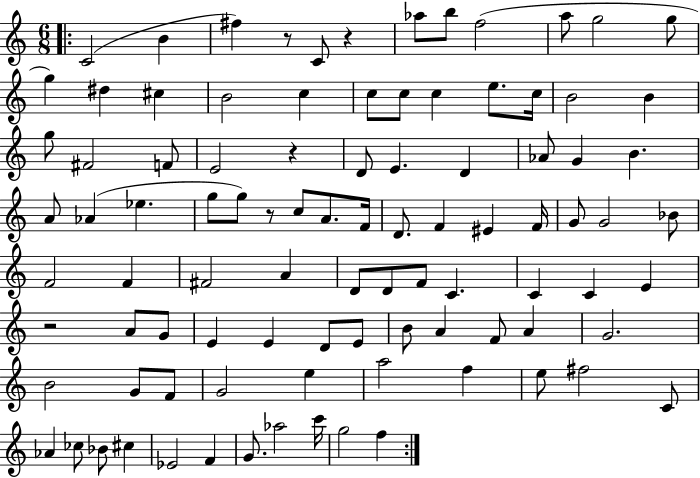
C4/h B4/q F#5/q R/e C4/e R/q Ab5/e B5/e F5/h A5/e G5/h G5/e G5/q D#5/q C#5/q B4/h C5/q C5/e C5/e C5/q E5/e. C5/s B4/h B4/q G5/e F#4/h F4/e E4/h R/q D4/e E4/q. D4/q Ab4/e G4/q B4/q. A4/e Ab4/q Eb5/q. G5/e G5/e R/e C5/e A4/e. F4/s D4/e. F4/q E#4/q F4/s G4/e G4/h Bb4/e F4/h F4/q F#4/h A4/q D4/e D4/e F4/e C4/q. C4/q C4/q E4/q R/h A4/e G4/e E4/q E4/q D4/e E4/e B4/e A4/q F4/e A4/q G4/h. B4/h G4/e F4/e G4/h E5/q A5/h F5/q E5/e F#5/h C4/e Ab4/q Cb5/e Bb4/e C#5/q Eb4/h F4/q G4/e. Ab5/h C6/s G5/h F5/q